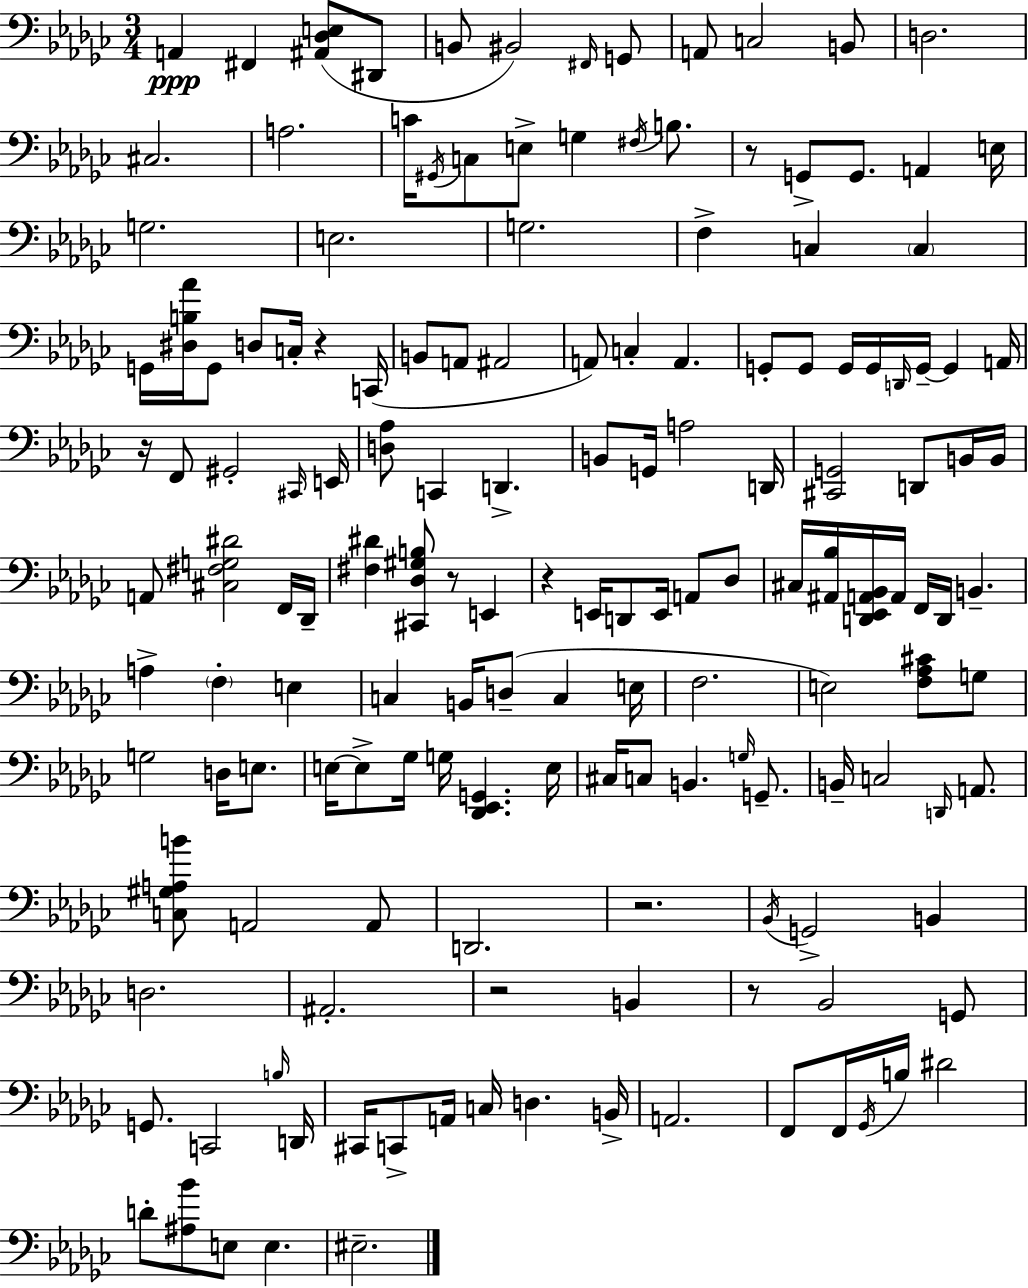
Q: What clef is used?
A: bass